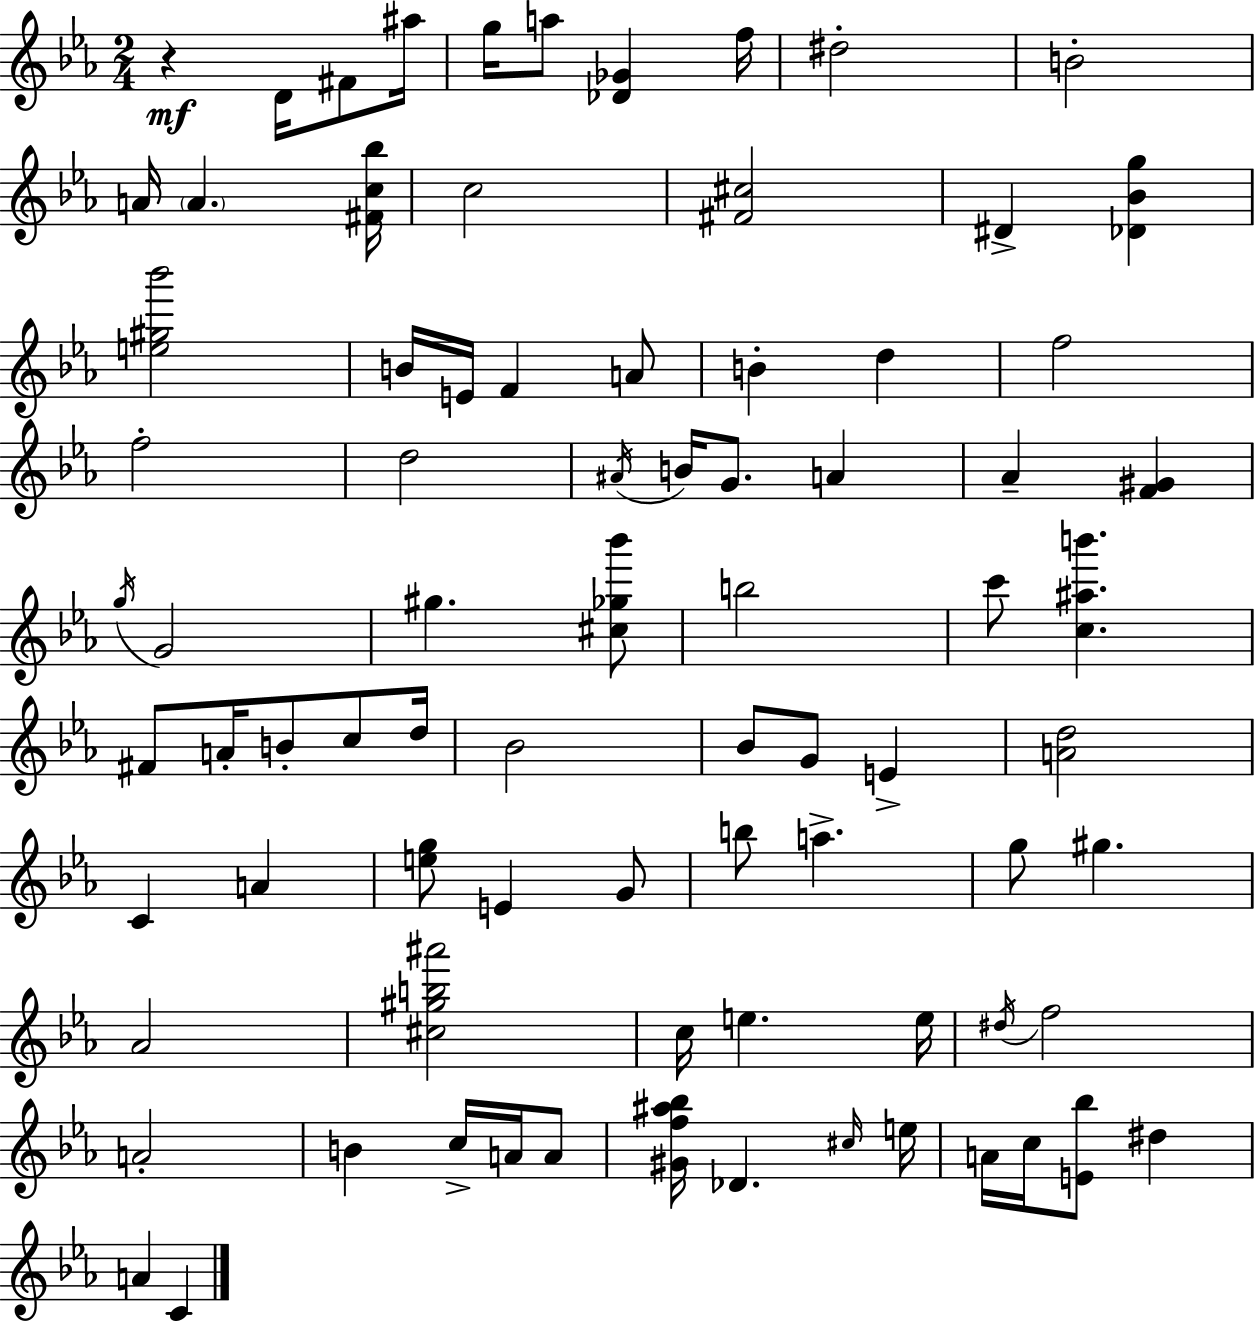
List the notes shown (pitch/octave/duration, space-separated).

R/q D4/s F#4/e A#5/s G5/s A5/e [Db4,Gb4]/q F5/s D#5/h B4/h A4/s A4/q. [F#4,C5,Bb5]/s C5/h [F#4,C#5]/h D#4/q [Db4,Bb4,G5]/q [E5,G#5,Bb6]/h B4/s E4/s F4/q A4/e B4/q D5/q F5/h F5/h D5/h {A#4/s} B4/s G4/e. A4/q Ab4/q [F4,G#4]/q {G5/s} G4/h G#5/q. [C#5,Gb5,Bb6]/e B5/h C6/e [C5,A#5,B6]/q. F#4/e A4/s B4/e C5/e D5/s Bb4/h Bb4/e G4/e E4/q [A4,D5]/h C4/q A4/q [E5,G5]/e E4/q G4/e B5/e A5/q. G5/e G#5/q. Ab4/h [C#5,G#5,B5,A#6]/h C5/s E5/q. E5/s {D#5/s} F5/h A4/h B4/q C5/s A4/s A4/e [G#4,F5,A#5,Bb5]/s Db4/q. {C#5/s} E5/s A4/s C5/s [E4,Bb5]/e D#5/q A4/q C4/q